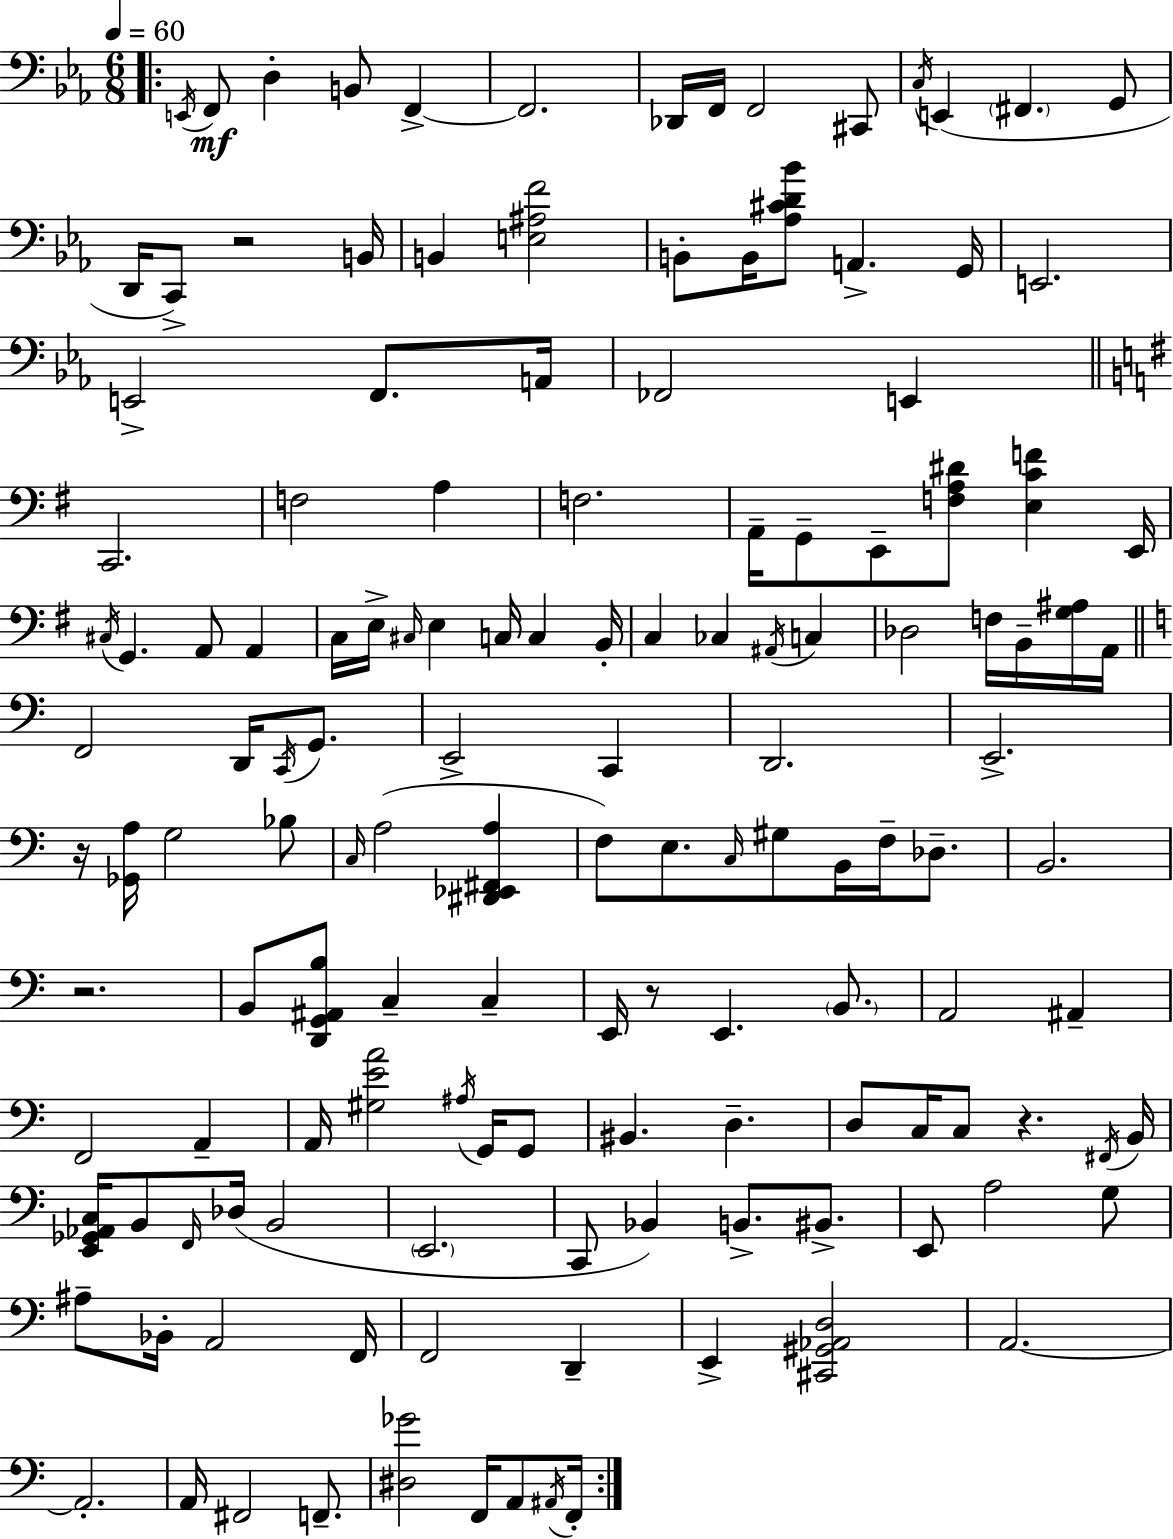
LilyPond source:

{
  \clef bass
  \numericTimeSignature
  \time 6/8
  \key ees \major
  \tempo 4 = 60
  \repeat volta 2 { \bar ".|:" \acciaccatura { e,16 }\mf f,8 d4-. b,8 f,4->~ | f,2. | des,16 f,16 f,2 cis,8 | \acciaccatura { c16 } e,4( \parenthesize fis,4. g,8 | \break d,16 c,8->) r2 b,16 | b,4 <e ais f'>2 | b,8-. b,16 <aes cis' d' bes'>8 a,4.-> g,16 | e,2. | \break e,2-> f,8. a,16 | fes,2 e,4 | \bar "||" \break \key g \major c,2. | f2 a4 | f2. | a,16-- g,8-- e,8-- <f a dis'>8 <e c' f'>4 e,16 | \break \acciaccatura { cis16 } g,4. a,8 a,4 | c16 e16-> \grace { cis16 } e4 c16 c4 b,16-. | c4 ces4 \acciaccatura { ais,16 } c4 | des2 f16 b,16-- <g ais>16 a,16 | \break \bar "||" \break \key c \major f,2 d,16 \acciaccatura { c,16 } g,8. | e,2-> c,4 | d,2. | e,2.-> | \break r16 <ges, a>16 g2 bes8 | \grace { c16 }( a2 <dis, ees, fis, a>4 | f8) e8. \grace { c16 } gis8 b,16 f16-- des8.-- | b,2. | \break r2. | b,8 <d, g, ais, b>8 c4-- c4-- | e,16 r8 e,4. \parenthesize b,8. | a,2 ais,4-- | \break f,2 a,4-- | a,16 <gis e' a'>2 \acciaccatura { ais16 } g,16 g,8 | bis,4. d4.-- | d8 c16 c8 r4. \acciaccatura { fis,16 } b,16 | \break <e, ges, aes, c>16 b,8 \grace { f,16 }( des16 b,2 | \parenthesize e,2. | c,8 bes,4) b,8.-> bis,8.-> | e,8 a2 g8 | \break ais8-- bes,16-. a,2 f,16 | f,2 d,4-- | e,4-> <cis, gis, aes, d>2 | a,2.~ | \break a,2.-. | a,16 fis,2 f,8.-- | <dis ges'>2 f,16 a,8 \acciaccatura { ais,16 } f,16-. | }
}